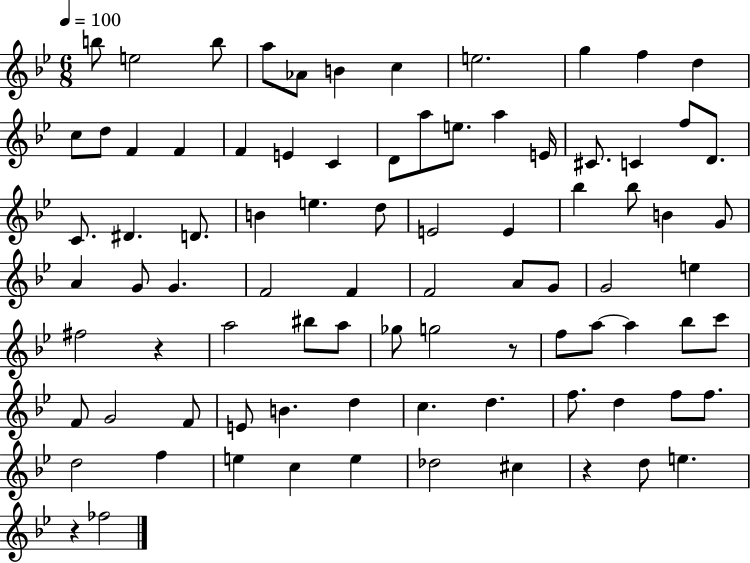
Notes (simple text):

B5/e E5/h B5/e A5/e Ab4/e B4/q C5/q E5/h. G5/q F5/q D5/q C5/e D5/e F4/q F4/q F4/q E4/q C4/q D4/e A5/e E5/e. A5/q E4/s C#4/e. C4/q F5/e D4/e. C4/e. D#4/q. D4/e. B4/q E5/q. D5/e E4/h E4/q Bb5/q Bb5/e B4/q G4/e A4/q G4/e G4/q. F4/h F4/q F4/h A4/e G4/e G4/h E5/q F#5/h R/q A5/h B#5/e A5/e Gb5/e G5/h R/e F5/e A5/e A5/q Bb5/e C6/e F4/e G4/h F4/e E4/e B4/q. D5/q C5/q. D5/q. F5/e. D5/q F5/e F5/e. D5/h F5/q E5/q C5/q E5/q Db5/h C#5/q R/q D5/e E5/q. R/q Fb5/h